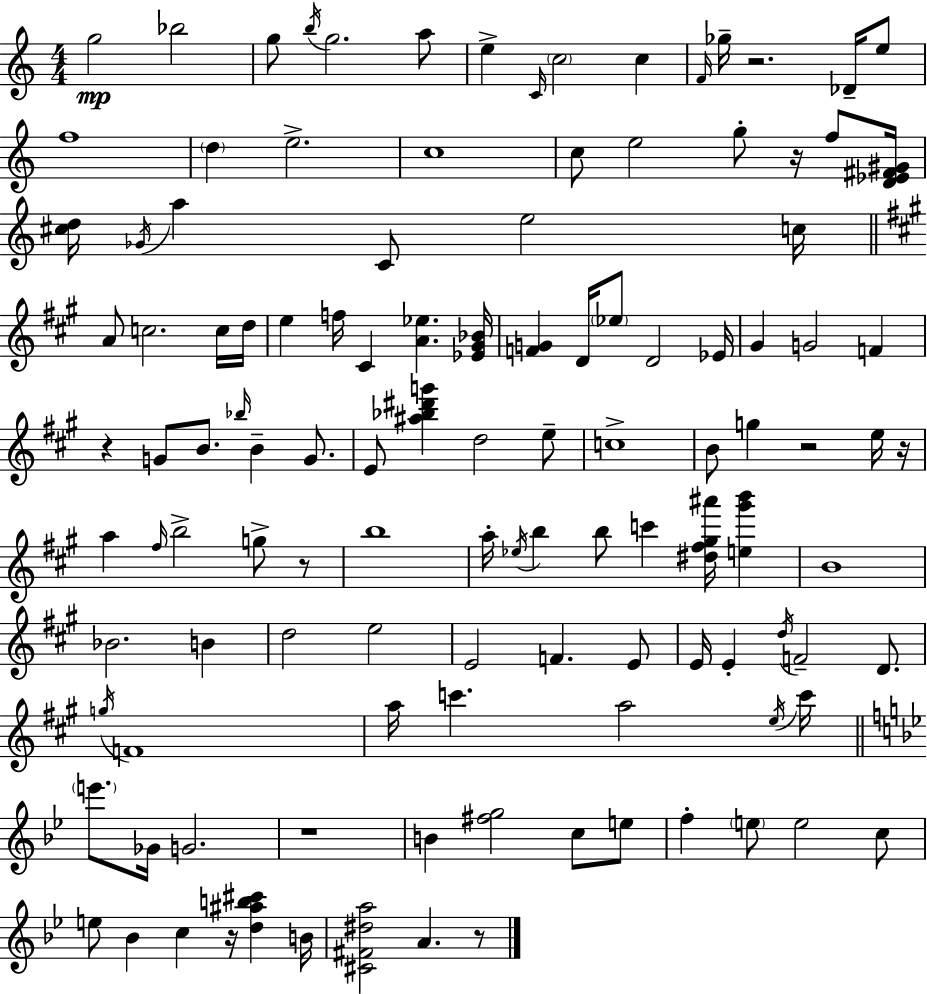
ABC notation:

X:1
T:
M:4/4
L:1/8
K:C
!mp!g4 _b4 | g {/b/2} g6 a | !accent!e2 {C/2} c4 c2 | {F/2} !tenuto!_g/2 z6 !tenuto!_D/2 e |
f8 | d2 !accent!e6 | c8 | c e4 .g z/2 f [D_E^F^G]/2 |
[^cd]/2 {/_G/2} a2 =C e4 =c/2 ||
K:A
A =c6 =c/2 d/2 | e2 =f/2 C2 [A_e]3 [_EG_B]/2 | [=F=G]2 D/2 _e D4 _E/2 | G2 =G4 =F2 |
z2 =G B3/2 {_b/2} !tenuto!=B2 =G3/2 | E [^a_b^d'=g']2 =d4 !tenuto!e | !accent!=c8 | B =g2 z4 e/2 z/2 |
a2 {f/2} !accent!b4 !accent!=g z | b8 | .a/2 {/_e/2} b2 b =c'2 [^dfg^a']/2 [=eg'b']2 | B8 |
_B6 =B2 | d4 e4 | E4 =F3 E | E/2 .E2 {/d/2} !tenuto!=F4 D3/2 |
{/=g/2} =F8 | a/2 =c'3 a4 {/e/2} =c'/2 ||
K:Bb
=e'3/2 _G/2 =G6 | z8 | =B2 [^fg]4 c =e | .f2 =e =e4 c |
=e B2 c2 z/2 [d^a=b^c']2 =B/2 | [^C^F^da]4 A3 z |]